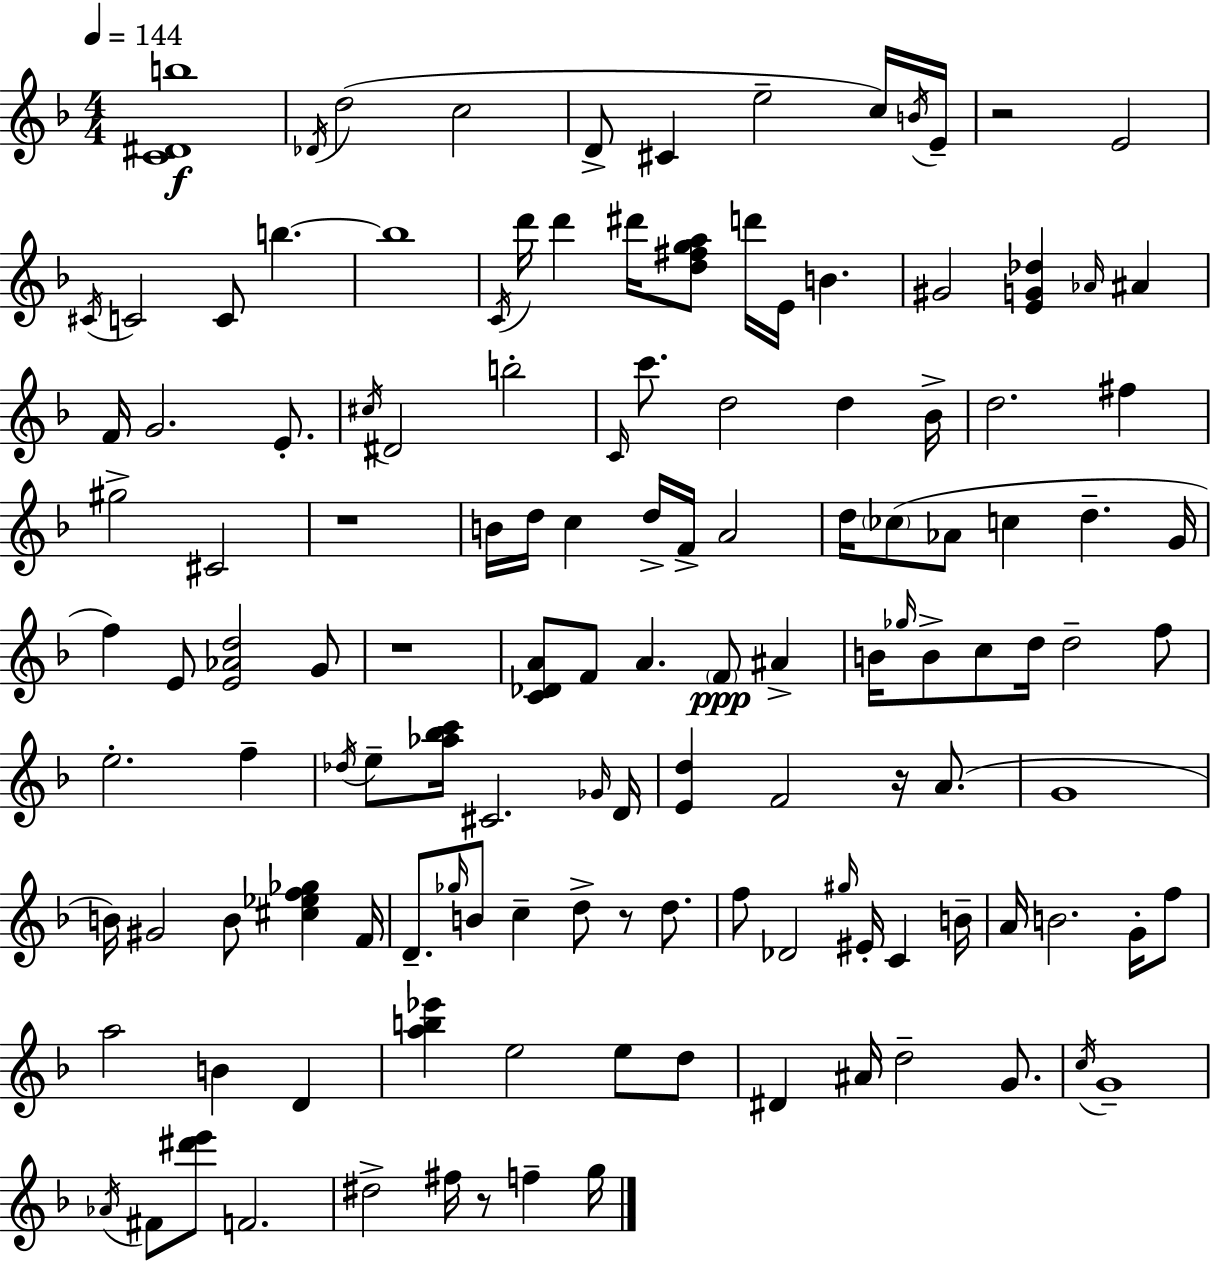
{
  \clef treble
  \numericTimeSignature
  \time 4/4
  \key f \major
  \tempo 4 = 144
  <c' dis' b''>1\f | \acciaccatura { des'16 } d''2( c''2 | d'8-> cis'4 e''2-- c''16) \acciaccatura { b'16 } e'16-- | r2 e'2 | \break \acciaccatura { cis'16 } c'2 c'8 b''4.~ | b''1 | \acciaccatura { c'16 } d'''16 d'''4 dis'''16 <d'' fis'' g'' a''>8 d'''16 e'16 b'4. | gis'2 <e' g' des''>4 \grace { aes'16 } ais'4 | \break f'16 g'2. e'8.-. | \acciaccatura { cis''16 } dis'2 b''2-. | \grace { c'16 } c'''8. d''2 d''4 bes'16-> | d''2. fis''4 | \break gis''2-> cis'2 | r1 | b'16 d''16 c''4 d''16-> f'16-> a'2 | d''16 \parenthesize ces''8( aes'8 c''4 d''4.-- g'16 | \break f''4) e'8 <e' aes' d''>2 g'8 | r1 | <c' des' a'>8 f'8 a'4. \parenthesize f'8\ppp ais'4-> | b'16 \grace { ges''16 } b'8-> c''8 d''16 d''2-- f''8 | \break e''2.-. f''4-- | \acciaccatura { des''16 } e''8-- <aes'' bes'' c'''>16 cis'2. \grace { ges'16 } d'16 | <e' d''>4 f'2 r16 a'8.( | g'1 | \break b'16) gis'2 b'8 <cis'' ees'' f'' ges''>4 f'16 | d'8.-- \grace { ges''16 } b'8 c''4-- d''8-> r8 d''8. | f''8 des'2 \grace { gis''16 } eis'16-. c'4 b'16-- | a'16 b'2. g'16-. f''8 | \break a''2 b'4 d'4 | <a'' b'' ees'''>4 e''2 e''8 d''8 | dis'4 ais'16 d''2-- g'8. | \acciaccatura { c''16 } g'1-- | \break \acciaccatura { aes'16 } fis'8 <dis''' e'''>8 f'2. | dis''2-> fis''16 r8 f''4-- g''16 | \bar "|."
}